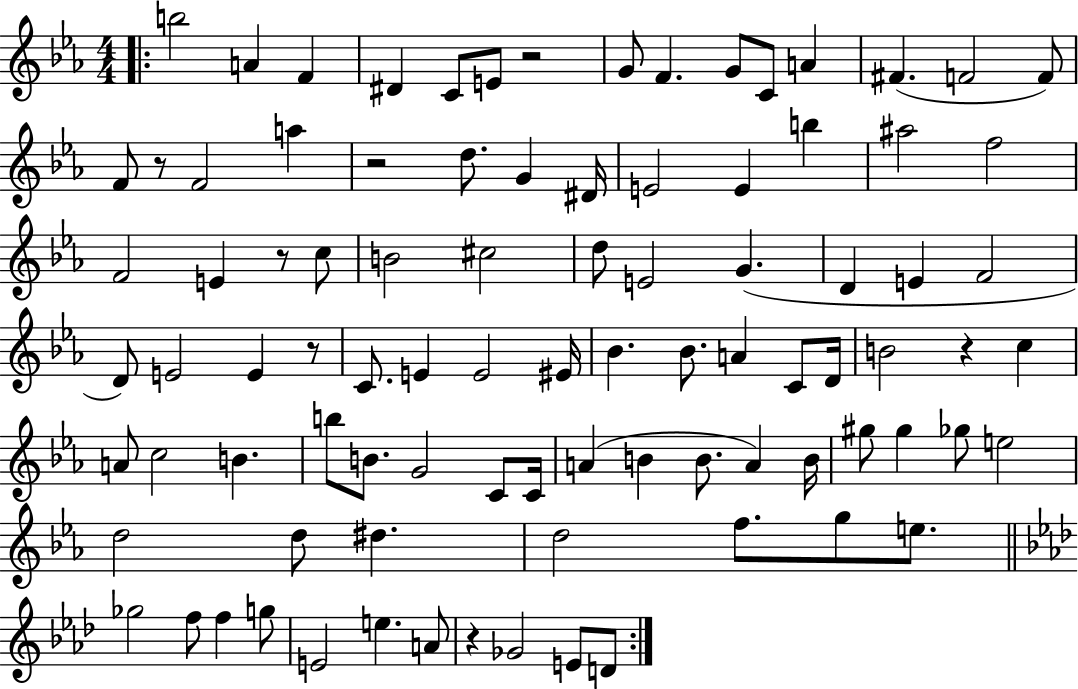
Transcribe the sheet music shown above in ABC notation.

X:1
T:
M:4/4
L:1/8
K:Eb
|: =b4 =A2 F2 | ^D2 C =E z4 | G F3 G C =A2 | (^F3 =F4 =F) |
F z F4 =a2 | z4 d3/2 G2 ^D/2 | =E4 =E2 =b2 | ^a4 f4 |
F4 =E2 z c | =B4 ^c4 | d =E4 (G3 | D2 =E2 F4 |
D) =E4 =E2 z | C3/2 =E2 =E4 ^E/2 | B3 B3/2 =A2 C D/2 | =B4 z2 c2 |
=A c4 =B3 | =b =B3/2 G4 C C/2 | (=A2 =B2 =B3/2 =A2) =B/2 | ^g ^g2 _g =e4 |
d4 d ^d3 | d4 f3/2 g =e3/2 ||
K:Ab
_g4 f f2 =g | =E4 =e3 =A | z2 _G4 =E =D :|